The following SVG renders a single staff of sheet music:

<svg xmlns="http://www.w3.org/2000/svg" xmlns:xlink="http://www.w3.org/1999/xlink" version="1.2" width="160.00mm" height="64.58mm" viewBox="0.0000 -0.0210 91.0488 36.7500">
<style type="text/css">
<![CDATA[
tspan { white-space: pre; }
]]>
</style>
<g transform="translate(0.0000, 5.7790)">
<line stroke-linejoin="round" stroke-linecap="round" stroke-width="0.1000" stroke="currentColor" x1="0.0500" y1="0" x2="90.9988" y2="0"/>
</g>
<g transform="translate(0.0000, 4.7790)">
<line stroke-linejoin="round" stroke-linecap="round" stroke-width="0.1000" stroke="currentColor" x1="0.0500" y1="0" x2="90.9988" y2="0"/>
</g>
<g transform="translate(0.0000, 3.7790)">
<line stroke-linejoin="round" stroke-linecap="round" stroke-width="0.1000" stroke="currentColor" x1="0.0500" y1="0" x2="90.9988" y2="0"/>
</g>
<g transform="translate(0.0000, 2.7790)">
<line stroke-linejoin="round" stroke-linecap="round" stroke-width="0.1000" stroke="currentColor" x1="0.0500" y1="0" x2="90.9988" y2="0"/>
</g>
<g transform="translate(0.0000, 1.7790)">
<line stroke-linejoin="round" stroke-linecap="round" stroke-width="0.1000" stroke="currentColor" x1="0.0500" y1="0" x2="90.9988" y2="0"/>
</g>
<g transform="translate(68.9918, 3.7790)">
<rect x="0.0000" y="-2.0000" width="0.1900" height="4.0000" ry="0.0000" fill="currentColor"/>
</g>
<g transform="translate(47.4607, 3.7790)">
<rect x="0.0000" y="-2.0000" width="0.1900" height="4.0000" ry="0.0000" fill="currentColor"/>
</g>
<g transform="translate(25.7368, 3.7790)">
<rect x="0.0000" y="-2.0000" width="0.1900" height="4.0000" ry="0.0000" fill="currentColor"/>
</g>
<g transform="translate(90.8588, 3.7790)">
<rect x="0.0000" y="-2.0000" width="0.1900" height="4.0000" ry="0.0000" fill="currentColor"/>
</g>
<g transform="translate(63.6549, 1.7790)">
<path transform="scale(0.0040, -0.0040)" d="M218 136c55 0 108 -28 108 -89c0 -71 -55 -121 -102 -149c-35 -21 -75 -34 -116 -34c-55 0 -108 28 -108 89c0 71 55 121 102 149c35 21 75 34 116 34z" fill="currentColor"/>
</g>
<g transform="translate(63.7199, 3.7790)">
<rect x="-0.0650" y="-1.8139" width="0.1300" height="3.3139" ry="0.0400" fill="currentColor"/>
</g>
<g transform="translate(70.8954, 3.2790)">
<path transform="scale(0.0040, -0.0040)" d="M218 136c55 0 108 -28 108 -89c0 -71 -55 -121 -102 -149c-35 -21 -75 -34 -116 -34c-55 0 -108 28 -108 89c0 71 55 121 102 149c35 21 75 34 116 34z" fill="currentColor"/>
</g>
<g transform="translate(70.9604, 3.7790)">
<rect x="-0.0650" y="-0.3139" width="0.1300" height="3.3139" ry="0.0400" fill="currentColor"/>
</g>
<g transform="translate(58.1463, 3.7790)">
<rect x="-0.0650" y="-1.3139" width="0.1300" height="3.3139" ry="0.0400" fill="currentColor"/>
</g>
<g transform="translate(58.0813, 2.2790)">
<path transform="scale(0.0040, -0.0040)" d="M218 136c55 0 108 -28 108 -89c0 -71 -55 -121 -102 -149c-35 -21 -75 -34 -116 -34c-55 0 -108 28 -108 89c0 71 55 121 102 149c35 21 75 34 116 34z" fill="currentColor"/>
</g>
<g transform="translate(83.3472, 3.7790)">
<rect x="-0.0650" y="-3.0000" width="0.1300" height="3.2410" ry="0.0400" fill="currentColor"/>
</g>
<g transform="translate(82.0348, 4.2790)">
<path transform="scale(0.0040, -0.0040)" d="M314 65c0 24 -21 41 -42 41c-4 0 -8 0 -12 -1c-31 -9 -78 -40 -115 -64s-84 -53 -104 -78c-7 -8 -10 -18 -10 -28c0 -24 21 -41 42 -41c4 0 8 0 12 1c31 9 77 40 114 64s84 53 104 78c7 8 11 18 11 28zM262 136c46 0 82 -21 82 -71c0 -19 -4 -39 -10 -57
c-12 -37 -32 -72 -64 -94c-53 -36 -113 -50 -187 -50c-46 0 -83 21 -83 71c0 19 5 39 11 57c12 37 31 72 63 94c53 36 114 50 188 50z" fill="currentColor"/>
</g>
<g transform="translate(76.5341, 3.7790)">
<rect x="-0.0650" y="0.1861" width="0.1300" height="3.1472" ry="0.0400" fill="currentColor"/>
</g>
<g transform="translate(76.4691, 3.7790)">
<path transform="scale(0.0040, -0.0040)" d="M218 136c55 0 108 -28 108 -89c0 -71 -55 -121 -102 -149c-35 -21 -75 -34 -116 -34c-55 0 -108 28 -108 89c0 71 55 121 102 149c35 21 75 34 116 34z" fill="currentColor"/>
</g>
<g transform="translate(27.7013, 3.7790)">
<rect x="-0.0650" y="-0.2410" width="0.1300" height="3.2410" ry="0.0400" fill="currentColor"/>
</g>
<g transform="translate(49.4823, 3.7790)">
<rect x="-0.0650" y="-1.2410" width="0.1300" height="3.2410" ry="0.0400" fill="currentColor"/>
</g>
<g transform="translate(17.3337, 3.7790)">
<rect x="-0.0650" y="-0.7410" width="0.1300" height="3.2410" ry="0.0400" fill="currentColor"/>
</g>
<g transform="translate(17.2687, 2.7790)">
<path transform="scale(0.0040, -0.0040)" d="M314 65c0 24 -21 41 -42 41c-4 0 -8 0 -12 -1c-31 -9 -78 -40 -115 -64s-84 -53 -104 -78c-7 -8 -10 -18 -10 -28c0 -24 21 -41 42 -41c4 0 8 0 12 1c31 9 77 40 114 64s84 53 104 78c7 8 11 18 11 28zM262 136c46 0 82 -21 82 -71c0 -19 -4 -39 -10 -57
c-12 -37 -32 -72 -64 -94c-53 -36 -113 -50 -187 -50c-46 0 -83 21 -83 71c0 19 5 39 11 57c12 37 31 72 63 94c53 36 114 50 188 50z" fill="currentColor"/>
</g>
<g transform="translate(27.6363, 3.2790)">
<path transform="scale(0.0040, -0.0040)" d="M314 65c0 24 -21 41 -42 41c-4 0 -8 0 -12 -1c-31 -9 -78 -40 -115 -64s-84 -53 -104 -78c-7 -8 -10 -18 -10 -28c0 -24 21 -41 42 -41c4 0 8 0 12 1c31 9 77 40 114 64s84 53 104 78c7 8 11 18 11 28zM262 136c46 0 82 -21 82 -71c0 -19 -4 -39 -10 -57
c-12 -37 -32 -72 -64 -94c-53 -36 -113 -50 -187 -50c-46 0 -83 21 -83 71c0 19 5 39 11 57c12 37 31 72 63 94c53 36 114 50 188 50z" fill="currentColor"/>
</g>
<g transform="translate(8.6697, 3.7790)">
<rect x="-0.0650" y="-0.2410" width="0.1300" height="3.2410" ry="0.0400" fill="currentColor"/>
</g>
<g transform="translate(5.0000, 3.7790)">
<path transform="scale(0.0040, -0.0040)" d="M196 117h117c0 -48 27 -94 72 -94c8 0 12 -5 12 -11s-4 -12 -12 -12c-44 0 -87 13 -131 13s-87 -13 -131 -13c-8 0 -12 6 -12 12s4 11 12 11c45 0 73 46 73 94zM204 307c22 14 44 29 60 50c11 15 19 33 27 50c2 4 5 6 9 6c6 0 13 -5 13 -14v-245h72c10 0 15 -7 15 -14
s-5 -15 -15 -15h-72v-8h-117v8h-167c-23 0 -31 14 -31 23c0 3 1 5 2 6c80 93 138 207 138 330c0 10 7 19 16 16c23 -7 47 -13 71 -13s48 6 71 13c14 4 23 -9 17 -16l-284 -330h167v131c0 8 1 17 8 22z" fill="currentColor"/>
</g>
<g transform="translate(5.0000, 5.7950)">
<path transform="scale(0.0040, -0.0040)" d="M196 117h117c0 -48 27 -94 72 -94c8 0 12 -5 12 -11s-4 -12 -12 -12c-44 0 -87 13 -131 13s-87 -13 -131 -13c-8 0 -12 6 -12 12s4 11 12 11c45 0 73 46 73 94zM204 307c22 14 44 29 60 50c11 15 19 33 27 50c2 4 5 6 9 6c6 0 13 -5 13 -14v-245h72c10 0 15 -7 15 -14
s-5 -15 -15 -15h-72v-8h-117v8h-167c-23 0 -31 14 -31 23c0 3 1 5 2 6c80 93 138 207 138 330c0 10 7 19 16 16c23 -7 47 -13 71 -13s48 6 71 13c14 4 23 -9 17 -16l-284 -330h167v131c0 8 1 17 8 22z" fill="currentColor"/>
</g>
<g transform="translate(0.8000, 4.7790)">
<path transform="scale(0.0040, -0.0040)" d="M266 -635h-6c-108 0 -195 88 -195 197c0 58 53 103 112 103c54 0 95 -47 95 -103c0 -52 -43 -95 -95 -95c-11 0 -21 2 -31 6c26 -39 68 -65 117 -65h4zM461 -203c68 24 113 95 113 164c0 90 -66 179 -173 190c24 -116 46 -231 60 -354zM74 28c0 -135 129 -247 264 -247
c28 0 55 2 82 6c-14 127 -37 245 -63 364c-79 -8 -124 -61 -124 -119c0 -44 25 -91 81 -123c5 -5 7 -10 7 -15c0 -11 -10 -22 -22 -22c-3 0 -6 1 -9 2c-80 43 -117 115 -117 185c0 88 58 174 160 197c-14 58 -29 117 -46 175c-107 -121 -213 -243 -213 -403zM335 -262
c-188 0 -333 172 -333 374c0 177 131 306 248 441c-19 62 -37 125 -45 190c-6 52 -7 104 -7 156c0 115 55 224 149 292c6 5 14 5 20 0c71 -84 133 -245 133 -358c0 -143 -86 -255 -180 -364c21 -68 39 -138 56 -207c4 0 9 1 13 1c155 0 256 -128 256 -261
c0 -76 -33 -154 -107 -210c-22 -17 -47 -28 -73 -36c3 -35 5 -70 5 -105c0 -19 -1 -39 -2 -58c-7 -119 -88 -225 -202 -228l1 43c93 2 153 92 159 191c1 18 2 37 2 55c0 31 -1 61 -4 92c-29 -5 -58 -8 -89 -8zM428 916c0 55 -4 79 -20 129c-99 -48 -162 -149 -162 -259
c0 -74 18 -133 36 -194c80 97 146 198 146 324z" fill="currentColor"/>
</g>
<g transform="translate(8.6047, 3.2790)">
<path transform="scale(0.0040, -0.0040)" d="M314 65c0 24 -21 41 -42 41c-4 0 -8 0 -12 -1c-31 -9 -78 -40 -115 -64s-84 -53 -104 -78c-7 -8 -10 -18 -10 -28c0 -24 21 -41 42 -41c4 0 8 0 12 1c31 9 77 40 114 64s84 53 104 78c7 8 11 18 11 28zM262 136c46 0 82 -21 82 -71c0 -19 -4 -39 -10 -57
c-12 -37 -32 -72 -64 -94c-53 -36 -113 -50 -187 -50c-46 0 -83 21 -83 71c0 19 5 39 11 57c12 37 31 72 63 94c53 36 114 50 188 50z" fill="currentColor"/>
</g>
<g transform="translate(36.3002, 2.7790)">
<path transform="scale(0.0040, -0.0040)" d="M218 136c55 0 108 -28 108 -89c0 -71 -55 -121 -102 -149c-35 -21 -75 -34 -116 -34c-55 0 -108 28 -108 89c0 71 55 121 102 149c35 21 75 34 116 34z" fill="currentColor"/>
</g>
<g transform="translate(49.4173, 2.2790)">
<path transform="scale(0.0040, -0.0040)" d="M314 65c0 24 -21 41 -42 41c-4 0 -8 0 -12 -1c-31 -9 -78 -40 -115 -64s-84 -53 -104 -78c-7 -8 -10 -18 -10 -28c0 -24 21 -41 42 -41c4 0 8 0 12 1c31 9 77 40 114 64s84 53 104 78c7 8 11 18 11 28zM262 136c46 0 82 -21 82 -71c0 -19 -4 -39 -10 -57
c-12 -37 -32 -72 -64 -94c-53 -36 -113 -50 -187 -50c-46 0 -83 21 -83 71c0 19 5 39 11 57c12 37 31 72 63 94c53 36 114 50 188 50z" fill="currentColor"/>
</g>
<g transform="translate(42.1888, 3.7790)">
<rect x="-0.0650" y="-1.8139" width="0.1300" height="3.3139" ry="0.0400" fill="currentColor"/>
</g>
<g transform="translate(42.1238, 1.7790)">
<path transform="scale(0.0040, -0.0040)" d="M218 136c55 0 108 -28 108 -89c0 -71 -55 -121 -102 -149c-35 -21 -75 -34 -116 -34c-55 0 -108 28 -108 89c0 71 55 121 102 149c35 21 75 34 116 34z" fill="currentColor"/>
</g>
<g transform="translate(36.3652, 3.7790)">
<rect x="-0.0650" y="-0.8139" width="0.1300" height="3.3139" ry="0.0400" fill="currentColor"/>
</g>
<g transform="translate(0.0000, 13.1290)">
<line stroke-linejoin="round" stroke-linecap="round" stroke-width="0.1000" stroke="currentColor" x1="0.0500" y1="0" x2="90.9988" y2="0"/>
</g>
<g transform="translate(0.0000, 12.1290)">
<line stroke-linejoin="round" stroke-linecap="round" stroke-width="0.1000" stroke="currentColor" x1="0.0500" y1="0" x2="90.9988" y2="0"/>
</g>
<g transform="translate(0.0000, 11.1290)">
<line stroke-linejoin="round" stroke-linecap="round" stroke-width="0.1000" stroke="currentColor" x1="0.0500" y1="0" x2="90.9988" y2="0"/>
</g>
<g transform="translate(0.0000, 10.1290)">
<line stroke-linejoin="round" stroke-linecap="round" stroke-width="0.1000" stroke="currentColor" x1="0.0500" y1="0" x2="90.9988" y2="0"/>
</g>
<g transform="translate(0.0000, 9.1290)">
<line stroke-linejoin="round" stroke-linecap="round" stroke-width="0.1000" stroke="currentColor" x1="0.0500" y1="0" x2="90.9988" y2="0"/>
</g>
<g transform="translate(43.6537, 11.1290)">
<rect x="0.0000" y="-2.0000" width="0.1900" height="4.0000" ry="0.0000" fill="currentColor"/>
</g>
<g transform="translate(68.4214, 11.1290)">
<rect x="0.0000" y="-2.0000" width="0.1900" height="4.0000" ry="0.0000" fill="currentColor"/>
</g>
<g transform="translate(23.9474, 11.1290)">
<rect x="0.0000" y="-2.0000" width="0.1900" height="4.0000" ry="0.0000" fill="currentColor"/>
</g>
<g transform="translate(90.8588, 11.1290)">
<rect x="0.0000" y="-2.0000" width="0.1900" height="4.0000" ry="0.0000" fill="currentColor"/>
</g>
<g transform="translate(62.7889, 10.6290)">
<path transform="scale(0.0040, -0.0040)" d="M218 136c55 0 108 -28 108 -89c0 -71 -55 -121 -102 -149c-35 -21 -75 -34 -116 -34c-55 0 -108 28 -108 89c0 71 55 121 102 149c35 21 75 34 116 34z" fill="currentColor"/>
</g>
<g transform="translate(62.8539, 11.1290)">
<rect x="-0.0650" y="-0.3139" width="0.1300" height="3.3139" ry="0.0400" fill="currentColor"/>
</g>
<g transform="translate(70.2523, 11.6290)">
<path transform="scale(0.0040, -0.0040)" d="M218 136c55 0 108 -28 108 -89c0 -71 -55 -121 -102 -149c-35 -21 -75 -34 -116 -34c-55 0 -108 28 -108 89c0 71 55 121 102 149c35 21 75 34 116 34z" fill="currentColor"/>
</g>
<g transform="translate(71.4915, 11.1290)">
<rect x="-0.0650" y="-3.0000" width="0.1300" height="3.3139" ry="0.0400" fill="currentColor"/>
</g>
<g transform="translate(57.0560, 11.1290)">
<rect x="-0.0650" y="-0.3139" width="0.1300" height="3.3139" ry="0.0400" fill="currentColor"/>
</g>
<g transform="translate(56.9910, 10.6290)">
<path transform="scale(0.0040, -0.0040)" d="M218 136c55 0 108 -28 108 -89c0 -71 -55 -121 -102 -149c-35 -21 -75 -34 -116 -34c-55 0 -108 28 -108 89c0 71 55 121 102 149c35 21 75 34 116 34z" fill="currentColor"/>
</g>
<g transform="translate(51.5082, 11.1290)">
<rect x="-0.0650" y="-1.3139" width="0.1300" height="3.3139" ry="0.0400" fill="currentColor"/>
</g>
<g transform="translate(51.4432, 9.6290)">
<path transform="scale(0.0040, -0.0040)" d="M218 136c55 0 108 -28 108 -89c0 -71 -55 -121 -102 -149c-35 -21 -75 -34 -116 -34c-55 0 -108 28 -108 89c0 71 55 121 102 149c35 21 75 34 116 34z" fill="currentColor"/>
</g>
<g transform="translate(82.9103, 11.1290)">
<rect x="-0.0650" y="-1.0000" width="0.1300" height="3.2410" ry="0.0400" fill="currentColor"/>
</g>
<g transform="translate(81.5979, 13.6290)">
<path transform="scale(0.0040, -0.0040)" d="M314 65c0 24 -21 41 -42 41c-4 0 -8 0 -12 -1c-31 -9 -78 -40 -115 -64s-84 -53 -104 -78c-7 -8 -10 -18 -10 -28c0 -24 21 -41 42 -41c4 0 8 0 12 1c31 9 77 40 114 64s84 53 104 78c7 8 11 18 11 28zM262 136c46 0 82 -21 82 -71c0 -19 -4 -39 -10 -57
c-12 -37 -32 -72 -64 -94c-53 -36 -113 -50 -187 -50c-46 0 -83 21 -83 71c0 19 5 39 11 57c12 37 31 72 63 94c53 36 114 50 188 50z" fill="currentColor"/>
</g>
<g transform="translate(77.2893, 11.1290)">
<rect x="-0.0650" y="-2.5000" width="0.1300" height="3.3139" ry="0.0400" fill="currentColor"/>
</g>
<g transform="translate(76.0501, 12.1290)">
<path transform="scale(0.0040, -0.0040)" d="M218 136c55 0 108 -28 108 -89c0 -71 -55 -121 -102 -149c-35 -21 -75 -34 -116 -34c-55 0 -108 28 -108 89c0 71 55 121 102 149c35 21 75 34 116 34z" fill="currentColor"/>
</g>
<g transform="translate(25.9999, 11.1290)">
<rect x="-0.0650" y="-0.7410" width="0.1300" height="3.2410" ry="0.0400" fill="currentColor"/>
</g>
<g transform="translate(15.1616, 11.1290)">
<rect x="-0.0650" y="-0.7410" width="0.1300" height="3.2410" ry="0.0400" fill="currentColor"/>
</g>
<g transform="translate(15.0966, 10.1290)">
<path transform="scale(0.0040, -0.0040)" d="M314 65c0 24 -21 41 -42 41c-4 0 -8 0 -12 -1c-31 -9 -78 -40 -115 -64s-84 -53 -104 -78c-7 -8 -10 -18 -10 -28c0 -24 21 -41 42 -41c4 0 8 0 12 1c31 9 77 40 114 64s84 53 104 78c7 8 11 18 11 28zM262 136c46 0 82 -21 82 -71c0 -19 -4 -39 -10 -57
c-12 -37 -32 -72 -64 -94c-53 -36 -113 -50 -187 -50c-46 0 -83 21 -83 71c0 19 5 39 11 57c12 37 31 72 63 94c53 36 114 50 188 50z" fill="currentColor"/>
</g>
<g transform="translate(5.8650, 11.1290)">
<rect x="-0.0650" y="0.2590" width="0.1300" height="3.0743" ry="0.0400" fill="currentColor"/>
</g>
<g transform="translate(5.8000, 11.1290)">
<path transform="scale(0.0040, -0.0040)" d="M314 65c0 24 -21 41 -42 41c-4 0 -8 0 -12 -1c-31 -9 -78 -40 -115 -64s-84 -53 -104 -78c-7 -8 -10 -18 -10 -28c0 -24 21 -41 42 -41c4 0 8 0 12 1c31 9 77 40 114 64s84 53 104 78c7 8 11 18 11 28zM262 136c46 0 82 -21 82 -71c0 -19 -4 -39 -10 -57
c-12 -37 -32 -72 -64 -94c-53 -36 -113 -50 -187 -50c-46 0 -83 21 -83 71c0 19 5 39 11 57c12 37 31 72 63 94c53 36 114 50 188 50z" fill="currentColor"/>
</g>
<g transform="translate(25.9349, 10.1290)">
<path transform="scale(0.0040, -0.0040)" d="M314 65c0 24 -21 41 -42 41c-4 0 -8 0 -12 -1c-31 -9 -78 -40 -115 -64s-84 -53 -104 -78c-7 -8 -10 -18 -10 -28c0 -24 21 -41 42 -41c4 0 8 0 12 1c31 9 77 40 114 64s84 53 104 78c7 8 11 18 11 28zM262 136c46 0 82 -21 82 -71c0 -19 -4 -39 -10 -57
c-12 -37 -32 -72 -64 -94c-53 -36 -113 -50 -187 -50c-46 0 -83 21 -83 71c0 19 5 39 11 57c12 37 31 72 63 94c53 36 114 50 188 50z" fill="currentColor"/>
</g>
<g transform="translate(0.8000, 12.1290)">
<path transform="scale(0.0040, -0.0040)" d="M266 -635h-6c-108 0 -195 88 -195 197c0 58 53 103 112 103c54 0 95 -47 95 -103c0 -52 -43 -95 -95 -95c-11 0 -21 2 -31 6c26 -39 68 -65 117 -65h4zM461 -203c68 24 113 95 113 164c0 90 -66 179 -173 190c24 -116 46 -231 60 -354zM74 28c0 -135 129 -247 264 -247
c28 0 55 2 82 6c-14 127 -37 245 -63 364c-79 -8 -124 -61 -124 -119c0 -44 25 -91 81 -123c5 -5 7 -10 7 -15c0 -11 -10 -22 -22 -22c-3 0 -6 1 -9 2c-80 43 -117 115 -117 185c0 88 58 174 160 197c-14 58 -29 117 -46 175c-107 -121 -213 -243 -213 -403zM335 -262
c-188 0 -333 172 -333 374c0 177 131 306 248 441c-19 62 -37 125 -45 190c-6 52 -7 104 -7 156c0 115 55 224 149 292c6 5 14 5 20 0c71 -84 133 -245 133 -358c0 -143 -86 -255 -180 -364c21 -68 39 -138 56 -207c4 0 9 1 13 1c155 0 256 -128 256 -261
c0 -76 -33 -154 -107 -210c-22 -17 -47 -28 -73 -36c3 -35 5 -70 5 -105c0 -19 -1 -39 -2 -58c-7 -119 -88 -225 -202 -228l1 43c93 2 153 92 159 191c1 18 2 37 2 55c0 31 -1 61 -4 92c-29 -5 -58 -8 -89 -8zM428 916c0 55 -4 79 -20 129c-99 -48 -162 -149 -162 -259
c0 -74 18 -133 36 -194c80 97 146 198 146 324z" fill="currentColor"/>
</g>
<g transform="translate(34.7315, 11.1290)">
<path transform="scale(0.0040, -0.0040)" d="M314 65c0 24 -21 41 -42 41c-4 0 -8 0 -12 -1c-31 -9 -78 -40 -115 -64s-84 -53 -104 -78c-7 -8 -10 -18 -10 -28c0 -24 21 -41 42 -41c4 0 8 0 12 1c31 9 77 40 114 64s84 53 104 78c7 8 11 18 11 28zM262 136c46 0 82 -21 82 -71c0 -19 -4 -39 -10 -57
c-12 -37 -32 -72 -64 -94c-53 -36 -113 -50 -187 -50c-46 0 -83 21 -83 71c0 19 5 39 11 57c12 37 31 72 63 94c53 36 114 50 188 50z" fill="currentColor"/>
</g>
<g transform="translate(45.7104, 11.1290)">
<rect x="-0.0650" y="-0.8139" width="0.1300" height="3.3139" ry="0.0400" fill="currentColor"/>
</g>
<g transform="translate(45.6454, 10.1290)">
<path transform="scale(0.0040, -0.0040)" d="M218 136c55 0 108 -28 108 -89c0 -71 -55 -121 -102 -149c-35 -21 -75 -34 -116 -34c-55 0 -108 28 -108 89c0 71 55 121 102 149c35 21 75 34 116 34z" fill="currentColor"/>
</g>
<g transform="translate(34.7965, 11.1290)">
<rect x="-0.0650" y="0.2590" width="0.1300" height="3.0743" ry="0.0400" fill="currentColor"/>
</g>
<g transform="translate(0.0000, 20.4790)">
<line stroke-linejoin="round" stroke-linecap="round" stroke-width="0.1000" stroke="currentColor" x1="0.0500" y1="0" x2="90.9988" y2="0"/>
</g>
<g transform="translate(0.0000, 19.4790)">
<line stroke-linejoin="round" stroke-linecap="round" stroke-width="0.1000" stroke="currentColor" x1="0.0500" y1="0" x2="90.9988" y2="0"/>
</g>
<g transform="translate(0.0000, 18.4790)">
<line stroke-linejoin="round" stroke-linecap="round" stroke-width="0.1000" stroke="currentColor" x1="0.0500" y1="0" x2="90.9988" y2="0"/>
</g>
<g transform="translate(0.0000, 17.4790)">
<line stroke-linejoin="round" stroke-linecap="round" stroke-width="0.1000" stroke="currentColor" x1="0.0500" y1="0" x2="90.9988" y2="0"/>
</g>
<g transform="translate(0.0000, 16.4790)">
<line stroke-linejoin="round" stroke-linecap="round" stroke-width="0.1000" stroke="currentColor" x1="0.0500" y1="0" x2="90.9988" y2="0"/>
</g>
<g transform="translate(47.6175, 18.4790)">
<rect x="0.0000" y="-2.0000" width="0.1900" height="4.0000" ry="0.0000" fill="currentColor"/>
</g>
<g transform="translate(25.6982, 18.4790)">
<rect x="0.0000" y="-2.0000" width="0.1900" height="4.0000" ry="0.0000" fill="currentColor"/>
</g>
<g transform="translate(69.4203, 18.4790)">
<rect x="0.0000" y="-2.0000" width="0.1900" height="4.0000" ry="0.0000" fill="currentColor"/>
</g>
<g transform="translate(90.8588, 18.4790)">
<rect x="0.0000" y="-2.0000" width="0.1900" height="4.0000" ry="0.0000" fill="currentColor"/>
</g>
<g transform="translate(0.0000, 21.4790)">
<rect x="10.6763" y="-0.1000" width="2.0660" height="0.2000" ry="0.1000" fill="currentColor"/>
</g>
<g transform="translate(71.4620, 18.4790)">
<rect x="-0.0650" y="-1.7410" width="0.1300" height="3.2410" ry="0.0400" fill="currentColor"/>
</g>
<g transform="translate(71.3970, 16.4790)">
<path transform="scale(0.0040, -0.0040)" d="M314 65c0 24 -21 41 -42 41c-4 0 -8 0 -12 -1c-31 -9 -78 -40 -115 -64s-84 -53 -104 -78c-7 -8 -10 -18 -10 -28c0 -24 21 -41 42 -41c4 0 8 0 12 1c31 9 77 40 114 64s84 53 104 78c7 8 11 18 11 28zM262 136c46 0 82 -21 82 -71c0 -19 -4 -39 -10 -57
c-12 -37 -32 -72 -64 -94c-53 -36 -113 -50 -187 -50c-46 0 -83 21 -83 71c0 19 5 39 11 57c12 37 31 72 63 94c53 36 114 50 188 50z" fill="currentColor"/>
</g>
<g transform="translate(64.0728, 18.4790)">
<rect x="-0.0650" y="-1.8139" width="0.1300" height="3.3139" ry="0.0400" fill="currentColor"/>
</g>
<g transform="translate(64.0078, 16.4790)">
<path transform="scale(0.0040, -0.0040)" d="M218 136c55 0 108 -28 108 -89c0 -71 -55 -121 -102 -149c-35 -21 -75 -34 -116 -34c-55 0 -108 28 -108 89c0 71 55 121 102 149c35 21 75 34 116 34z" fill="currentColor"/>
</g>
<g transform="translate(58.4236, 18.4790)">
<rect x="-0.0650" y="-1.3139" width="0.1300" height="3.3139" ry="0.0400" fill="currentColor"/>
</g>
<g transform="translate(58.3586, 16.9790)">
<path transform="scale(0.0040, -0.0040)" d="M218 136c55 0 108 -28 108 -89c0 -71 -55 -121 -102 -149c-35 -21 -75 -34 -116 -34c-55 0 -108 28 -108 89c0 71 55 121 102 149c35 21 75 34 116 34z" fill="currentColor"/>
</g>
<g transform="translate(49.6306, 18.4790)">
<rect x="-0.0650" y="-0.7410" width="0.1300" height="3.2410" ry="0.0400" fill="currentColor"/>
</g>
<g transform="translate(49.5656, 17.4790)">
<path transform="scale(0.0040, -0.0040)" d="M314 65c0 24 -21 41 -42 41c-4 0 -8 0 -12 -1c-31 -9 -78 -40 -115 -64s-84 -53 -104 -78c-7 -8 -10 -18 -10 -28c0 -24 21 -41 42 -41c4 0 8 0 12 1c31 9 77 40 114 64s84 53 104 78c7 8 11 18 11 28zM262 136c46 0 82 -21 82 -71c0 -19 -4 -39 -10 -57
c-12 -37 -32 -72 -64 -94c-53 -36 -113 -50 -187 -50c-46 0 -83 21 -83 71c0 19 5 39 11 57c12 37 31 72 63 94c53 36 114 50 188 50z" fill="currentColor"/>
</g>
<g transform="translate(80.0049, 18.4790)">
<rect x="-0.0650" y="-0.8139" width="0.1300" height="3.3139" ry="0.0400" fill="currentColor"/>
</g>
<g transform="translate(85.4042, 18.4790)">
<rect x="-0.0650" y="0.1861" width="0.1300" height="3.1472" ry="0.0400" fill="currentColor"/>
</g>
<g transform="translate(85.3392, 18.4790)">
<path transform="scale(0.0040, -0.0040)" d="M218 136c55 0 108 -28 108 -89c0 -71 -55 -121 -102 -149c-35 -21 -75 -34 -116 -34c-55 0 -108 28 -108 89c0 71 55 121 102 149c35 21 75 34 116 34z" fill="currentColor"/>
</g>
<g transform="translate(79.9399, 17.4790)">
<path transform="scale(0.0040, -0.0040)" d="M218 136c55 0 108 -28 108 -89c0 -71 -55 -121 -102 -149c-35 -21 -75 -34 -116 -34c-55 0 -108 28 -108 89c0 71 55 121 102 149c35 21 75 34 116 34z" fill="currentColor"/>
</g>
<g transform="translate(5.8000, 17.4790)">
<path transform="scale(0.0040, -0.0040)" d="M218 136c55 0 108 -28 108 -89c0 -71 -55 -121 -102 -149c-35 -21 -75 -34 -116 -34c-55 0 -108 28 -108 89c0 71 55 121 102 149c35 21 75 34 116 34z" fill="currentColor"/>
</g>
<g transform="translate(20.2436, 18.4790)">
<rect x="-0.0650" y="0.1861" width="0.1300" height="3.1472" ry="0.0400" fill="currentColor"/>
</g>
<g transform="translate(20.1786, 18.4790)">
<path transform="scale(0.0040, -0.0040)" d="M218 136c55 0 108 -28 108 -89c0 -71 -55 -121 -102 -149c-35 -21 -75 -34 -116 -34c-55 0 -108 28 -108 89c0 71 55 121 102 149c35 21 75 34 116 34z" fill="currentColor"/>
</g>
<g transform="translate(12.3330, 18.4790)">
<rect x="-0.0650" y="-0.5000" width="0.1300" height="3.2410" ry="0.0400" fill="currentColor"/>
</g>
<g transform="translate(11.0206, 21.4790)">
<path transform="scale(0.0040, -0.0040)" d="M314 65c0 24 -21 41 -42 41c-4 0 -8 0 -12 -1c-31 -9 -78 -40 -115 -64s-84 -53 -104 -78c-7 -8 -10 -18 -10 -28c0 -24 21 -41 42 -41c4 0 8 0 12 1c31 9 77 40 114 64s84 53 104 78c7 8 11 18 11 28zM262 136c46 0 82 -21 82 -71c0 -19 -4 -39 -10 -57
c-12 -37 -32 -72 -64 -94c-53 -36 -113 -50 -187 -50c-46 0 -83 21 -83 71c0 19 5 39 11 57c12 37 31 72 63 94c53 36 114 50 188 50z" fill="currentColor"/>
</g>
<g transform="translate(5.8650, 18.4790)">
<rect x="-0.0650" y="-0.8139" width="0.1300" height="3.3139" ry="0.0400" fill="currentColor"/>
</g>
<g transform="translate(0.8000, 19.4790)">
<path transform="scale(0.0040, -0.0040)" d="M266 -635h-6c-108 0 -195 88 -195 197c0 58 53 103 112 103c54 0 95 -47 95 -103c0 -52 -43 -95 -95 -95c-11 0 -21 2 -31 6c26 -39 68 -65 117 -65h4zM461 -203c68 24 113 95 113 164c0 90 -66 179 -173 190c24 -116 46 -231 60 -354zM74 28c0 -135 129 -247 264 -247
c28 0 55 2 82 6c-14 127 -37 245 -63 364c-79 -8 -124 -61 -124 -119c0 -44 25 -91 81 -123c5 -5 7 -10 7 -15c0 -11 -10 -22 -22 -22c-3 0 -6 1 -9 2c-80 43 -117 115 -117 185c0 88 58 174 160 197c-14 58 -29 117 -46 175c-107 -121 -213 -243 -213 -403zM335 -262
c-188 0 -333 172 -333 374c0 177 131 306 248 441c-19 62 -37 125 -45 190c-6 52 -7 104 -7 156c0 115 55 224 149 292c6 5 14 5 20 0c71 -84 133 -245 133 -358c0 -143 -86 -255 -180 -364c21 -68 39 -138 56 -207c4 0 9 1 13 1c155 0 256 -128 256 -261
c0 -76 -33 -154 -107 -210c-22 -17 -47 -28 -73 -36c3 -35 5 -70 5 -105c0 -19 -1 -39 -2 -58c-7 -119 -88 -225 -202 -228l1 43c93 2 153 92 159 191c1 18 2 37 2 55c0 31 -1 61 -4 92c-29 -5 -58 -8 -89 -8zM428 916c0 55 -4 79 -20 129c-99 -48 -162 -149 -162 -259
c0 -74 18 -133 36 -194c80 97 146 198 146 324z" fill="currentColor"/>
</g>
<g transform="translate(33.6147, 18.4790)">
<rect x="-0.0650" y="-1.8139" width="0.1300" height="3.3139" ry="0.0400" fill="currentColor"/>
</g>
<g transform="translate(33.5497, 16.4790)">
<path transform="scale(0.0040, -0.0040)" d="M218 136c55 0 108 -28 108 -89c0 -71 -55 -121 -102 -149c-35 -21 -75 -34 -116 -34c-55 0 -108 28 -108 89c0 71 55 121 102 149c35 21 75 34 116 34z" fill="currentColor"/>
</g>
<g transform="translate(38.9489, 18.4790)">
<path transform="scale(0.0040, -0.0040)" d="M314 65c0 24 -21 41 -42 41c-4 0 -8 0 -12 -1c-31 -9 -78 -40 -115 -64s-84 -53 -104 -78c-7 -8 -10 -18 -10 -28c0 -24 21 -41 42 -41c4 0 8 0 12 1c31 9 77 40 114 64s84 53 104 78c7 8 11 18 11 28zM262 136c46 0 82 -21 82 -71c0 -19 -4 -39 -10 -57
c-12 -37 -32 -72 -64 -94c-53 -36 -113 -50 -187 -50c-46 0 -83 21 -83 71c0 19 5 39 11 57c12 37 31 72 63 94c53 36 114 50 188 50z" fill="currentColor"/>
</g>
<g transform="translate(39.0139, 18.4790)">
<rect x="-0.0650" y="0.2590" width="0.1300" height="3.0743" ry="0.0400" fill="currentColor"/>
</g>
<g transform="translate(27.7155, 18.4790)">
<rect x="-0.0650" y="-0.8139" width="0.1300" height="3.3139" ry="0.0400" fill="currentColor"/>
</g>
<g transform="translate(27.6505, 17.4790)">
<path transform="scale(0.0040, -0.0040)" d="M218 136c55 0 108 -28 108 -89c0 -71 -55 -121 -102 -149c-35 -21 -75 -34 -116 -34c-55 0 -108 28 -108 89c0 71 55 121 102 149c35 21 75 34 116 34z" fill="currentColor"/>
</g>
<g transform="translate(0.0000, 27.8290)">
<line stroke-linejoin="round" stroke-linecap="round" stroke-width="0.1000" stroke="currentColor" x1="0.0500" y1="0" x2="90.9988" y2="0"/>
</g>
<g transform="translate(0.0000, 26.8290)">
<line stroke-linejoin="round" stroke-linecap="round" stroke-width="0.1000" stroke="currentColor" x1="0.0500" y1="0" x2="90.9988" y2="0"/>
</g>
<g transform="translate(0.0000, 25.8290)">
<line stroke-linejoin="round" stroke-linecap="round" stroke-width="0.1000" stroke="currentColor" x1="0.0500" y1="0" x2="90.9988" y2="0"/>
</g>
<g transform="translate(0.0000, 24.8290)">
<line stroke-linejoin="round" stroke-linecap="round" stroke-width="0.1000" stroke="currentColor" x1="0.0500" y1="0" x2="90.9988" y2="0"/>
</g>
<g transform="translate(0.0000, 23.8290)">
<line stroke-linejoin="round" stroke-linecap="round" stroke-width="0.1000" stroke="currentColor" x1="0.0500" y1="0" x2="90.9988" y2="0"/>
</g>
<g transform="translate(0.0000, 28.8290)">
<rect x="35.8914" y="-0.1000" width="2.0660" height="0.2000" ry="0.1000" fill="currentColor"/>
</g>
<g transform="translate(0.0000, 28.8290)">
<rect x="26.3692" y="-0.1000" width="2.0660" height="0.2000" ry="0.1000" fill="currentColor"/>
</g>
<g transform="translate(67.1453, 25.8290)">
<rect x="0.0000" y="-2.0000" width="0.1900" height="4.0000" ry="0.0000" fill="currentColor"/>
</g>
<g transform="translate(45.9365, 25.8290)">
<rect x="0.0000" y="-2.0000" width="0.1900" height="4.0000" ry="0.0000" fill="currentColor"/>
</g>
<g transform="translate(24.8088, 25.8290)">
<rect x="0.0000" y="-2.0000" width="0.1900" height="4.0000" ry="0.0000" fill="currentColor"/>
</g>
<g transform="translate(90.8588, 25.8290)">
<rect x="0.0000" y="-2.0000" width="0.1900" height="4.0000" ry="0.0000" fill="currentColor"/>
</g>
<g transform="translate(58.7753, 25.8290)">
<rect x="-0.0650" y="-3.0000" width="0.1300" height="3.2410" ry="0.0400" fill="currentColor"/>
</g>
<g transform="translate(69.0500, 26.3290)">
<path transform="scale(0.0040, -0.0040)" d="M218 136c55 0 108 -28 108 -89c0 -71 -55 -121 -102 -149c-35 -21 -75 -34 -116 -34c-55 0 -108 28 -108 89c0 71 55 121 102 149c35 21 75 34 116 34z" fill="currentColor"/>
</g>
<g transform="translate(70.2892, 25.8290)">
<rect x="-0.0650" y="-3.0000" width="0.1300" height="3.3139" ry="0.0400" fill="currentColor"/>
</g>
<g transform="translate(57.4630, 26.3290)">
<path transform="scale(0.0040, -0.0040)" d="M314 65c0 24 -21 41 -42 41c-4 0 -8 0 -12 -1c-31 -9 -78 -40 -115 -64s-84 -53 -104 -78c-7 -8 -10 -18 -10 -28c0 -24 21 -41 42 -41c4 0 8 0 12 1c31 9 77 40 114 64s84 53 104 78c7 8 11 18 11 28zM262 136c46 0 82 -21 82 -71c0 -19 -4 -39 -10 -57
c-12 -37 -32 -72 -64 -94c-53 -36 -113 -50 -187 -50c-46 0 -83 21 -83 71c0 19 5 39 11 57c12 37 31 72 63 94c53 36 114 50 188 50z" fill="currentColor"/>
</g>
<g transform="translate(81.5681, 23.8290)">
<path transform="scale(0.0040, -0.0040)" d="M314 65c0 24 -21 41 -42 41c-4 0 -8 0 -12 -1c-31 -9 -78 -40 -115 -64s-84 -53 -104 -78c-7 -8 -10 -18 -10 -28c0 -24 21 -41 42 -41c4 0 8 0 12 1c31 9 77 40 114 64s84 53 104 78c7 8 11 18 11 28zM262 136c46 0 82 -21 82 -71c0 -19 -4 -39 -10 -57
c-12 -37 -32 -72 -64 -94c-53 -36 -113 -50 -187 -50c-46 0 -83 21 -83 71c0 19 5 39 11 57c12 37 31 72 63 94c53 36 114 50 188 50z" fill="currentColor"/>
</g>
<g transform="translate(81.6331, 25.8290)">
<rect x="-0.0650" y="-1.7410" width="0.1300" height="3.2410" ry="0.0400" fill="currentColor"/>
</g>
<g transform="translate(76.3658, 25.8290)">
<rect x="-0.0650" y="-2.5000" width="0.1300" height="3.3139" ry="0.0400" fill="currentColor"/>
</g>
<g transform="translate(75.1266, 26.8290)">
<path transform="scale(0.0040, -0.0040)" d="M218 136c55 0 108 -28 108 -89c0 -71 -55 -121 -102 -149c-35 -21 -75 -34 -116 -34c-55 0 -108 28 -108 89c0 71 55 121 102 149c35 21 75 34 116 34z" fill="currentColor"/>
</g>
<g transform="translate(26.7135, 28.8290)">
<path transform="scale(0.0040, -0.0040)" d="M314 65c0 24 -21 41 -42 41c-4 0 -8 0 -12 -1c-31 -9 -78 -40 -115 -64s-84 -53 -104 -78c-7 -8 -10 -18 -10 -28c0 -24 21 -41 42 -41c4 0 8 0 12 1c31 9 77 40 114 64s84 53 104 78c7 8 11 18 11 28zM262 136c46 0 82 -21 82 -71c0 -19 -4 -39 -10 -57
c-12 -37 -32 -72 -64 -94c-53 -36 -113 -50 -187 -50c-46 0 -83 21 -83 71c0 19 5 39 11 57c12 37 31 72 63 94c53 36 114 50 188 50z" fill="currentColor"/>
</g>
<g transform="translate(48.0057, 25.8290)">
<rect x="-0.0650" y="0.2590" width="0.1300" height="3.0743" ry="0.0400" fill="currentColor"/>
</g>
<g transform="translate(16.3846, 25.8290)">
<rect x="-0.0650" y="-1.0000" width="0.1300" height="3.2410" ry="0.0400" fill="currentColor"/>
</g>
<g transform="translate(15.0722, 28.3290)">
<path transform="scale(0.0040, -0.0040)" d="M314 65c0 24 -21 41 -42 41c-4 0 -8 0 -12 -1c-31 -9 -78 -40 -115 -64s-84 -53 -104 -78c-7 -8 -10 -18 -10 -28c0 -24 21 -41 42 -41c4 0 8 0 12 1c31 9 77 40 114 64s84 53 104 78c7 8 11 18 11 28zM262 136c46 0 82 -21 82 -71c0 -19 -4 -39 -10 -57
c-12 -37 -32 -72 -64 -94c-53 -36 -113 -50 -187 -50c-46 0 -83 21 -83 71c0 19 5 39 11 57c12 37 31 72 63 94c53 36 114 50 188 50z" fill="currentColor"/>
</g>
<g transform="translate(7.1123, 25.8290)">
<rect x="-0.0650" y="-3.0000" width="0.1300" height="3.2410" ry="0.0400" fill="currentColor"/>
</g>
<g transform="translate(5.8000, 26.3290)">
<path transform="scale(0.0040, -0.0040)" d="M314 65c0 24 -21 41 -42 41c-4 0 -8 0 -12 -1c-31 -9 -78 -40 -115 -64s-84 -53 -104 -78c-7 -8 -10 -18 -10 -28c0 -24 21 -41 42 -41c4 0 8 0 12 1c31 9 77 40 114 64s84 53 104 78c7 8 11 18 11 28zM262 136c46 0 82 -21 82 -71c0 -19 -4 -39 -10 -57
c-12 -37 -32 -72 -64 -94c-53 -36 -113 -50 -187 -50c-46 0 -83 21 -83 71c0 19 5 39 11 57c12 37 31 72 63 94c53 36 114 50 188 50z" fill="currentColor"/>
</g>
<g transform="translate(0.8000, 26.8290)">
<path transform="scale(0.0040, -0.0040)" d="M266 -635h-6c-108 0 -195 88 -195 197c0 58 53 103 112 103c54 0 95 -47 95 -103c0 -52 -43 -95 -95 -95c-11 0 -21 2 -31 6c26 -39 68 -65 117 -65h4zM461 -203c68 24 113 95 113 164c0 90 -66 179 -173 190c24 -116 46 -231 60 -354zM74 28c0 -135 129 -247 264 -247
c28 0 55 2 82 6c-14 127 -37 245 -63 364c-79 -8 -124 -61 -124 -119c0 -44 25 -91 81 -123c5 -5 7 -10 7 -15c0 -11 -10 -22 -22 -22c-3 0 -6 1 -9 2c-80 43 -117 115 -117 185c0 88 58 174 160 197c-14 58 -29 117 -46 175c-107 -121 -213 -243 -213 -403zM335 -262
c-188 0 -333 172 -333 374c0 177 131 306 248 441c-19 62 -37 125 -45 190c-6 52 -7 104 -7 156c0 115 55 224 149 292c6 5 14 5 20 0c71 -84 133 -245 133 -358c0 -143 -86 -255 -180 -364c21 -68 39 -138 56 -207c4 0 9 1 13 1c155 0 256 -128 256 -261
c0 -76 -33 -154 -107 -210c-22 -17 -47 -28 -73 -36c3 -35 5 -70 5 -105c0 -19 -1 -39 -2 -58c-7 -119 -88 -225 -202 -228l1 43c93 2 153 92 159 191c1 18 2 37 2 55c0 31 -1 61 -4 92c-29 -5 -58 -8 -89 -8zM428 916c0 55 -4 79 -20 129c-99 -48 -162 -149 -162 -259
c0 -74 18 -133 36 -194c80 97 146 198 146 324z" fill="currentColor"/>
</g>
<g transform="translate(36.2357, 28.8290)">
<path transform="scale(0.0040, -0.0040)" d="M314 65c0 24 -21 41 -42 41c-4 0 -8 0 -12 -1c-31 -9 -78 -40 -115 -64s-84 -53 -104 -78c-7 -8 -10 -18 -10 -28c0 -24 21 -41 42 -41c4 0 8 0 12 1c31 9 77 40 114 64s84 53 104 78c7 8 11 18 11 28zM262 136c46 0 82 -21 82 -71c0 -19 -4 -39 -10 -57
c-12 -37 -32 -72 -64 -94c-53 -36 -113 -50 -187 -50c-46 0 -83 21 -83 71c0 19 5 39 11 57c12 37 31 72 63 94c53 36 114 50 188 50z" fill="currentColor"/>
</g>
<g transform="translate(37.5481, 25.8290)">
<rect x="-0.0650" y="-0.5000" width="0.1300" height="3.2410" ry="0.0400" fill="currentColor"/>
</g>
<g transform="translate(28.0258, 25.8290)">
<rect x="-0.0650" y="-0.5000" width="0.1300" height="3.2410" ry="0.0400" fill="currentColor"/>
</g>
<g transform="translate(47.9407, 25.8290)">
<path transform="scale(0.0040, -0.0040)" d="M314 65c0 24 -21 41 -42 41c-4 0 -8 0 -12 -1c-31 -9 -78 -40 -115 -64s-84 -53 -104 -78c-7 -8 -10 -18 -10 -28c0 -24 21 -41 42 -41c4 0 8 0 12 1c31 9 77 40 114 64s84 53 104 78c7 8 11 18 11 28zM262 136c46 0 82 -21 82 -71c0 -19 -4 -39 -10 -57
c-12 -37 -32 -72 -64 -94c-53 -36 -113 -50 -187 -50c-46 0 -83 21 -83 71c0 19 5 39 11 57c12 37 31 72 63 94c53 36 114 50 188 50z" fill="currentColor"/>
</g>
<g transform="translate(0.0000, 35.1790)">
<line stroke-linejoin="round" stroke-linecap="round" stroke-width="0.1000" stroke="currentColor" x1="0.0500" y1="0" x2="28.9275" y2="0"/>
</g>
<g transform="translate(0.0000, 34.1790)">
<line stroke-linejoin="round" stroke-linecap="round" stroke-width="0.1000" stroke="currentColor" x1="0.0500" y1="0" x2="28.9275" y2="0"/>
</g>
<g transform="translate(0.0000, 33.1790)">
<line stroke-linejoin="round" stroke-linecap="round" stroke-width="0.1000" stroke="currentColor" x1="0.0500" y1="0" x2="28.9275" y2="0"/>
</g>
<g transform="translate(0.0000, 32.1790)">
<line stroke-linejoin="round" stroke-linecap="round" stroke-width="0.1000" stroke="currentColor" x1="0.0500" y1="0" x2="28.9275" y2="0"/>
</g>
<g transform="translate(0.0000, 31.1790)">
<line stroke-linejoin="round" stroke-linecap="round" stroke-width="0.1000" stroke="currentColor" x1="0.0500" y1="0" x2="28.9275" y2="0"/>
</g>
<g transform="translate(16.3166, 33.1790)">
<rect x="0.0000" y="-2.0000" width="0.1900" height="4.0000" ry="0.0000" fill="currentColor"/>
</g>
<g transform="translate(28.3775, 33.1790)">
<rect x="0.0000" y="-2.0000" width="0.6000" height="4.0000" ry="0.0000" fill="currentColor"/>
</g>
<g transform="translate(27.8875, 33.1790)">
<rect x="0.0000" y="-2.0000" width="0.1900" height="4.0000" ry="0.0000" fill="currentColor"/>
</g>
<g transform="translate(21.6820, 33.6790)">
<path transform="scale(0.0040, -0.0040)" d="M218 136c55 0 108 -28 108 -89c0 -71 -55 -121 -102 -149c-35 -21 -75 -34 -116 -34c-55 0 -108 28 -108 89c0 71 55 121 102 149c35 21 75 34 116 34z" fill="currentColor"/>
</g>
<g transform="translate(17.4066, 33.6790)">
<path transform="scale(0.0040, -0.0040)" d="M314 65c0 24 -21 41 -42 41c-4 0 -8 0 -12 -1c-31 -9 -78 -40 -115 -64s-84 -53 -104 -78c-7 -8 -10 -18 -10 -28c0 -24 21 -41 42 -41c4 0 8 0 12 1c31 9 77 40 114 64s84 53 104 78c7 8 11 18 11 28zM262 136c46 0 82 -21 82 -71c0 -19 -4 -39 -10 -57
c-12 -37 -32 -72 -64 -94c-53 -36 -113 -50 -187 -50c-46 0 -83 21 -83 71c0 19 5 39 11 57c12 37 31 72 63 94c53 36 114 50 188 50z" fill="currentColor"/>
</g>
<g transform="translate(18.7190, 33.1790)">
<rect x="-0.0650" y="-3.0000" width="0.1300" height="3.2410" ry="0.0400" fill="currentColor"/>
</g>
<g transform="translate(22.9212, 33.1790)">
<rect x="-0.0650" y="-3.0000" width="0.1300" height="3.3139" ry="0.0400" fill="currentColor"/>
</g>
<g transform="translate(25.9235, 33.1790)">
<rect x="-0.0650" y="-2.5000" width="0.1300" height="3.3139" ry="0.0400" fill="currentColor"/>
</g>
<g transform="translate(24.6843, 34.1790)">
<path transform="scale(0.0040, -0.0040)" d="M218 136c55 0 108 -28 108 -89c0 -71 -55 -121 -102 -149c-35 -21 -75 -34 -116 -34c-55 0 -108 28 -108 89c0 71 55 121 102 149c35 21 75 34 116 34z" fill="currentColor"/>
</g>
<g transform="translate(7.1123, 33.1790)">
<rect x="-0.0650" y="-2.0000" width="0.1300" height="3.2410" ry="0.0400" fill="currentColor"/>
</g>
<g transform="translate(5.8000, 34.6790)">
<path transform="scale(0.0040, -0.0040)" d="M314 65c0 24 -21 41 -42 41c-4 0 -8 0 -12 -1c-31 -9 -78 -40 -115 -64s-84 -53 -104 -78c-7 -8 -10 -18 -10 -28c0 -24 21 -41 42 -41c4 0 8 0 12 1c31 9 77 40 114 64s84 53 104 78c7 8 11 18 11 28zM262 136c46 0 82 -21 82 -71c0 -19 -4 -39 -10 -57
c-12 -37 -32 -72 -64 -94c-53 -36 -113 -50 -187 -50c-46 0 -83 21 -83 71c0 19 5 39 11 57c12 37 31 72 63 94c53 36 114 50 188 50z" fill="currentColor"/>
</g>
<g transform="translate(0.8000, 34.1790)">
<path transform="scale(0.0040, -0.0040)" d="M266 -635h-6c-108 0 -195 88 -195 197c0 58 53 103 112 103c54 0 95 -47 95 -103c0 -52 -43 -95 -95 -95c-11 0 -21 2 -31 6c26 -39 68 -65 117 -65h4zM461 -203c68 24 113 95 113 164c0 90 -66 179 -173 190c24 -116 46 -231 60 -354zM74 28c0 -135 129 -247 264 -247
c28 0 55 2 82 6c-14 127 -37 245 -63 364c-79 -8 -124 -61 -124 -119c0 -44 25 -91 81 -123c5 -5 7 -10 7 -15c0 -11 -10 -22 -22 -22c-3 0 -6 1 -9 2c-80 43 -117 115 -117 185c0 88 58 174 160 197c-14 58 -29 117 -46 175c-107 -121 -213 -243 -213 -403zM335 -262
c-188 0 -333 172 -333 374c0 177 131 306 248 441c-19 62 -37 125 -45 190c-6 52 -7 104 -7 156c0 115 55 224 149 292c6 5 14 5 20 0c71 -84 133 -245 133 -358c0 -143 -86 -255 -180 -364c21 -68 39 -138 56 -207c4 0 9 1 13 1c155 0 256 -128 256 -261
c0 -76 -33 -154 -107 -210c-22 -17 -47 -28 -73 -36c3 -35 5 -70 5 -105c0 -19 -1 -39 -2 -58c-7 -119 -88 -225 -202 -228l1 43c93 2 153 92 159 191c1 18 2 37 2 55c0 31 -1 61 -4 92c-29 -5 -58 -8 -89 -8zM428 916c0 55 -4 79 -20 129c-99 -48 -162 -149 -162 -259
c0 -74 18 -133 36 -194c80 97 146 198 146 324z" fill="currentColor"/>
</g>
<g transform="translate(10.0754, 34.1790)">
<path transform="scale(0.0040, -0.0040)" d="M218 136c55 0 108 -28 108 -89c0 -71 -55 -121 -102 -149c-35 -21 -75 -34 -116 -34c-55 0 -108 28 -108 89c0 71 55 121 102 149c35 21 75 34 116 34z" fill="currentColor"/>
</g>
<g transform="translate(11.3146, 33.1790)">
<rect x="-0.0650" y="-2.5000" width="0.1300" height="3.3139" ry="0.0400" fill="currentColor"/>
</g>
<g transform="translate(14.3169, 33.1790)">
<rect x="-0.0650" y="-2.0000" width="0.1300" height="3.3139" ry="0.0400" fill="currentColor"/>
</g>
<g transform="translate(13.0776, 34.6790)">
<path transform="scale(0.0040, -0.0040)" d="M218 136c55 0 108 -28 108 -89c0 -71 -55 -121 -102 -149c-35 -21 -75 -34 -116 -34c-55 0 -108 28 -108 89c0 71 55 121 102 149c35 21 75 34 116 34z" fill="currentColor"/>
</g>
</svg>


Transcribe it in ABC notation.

X:1
T:
M:4/4
L:1/8
K:C
c4 d4 | c4 d2 f2 | e4 e2 f2 | c2 B2 A4 |
B4 d4 | d4 B4 | d2 e2 c2 c2 | A2 G2 D4 |
d2 C4 B2 | d2 f2 B4 | d4 e2 f2 | f4 d2 B2 |
A4 D4 | C4 C4 | B4 A4 | A2 G2 f4 |
F4 G2 F2 | A4 A2 G2 |]